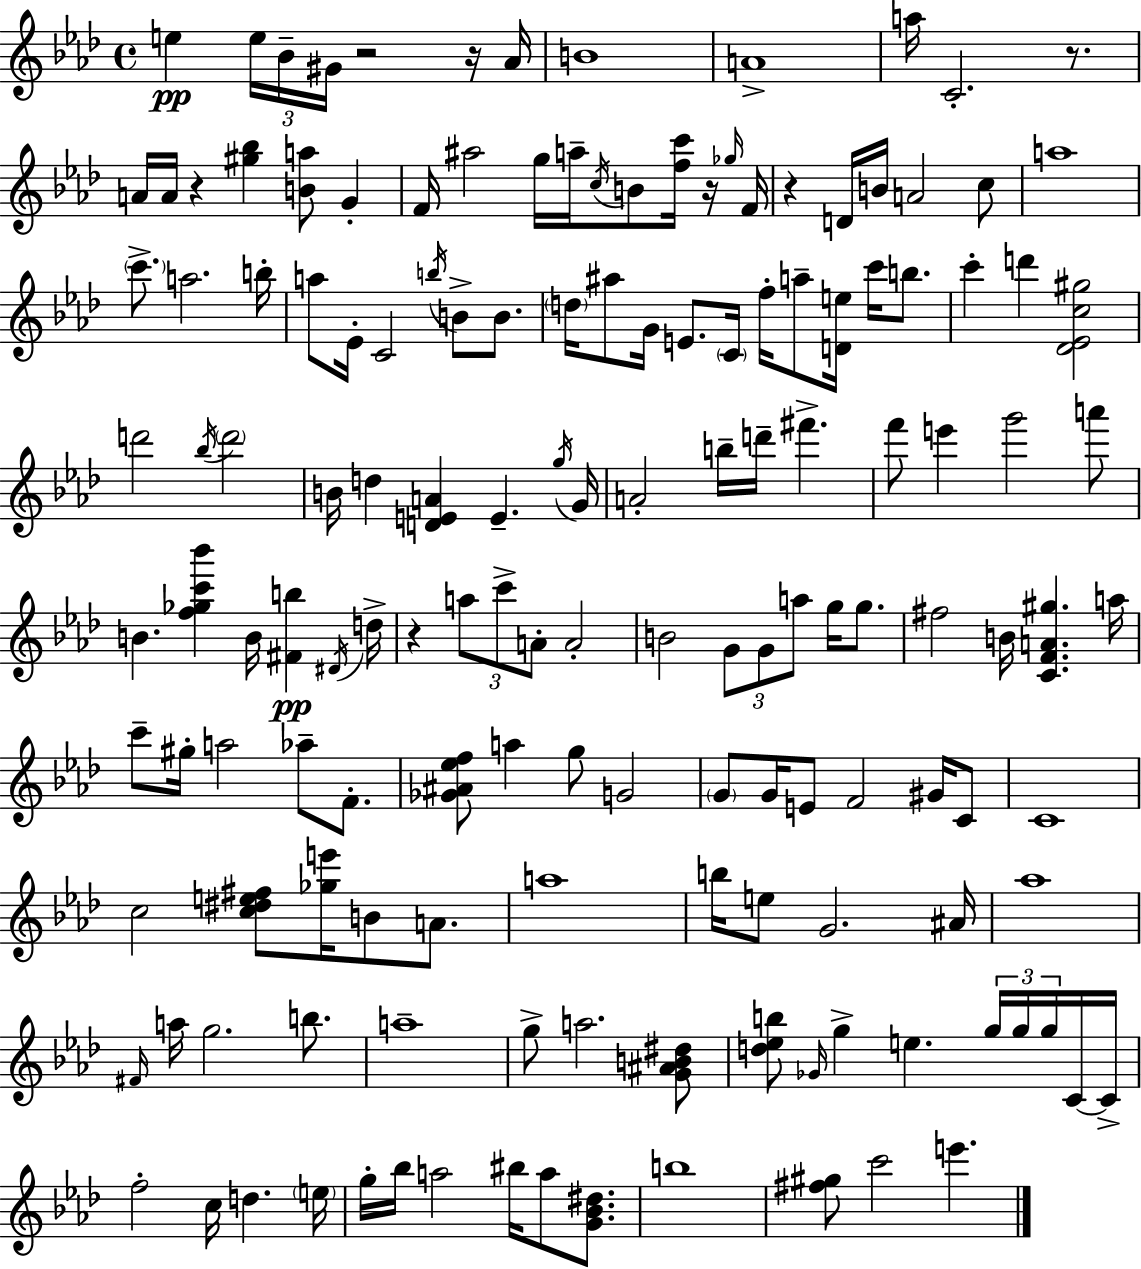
{
  \clef treble
  \time 4/4
  \defaultTimeSignature
  \key aes \major
  e''4\pp \tuplet 3/2 { e''16 bes'16-- gis'16 } r2 r16 aes'16 | b'1 | a'1-> | a''16 c'2.-. r8. | \break a'16 a'16 r4 <gis'' bes''>4 <b' a''>8 g'4-. | f'16 ais''2 g''16 a''16-- \acciaccatura { c''16 } b'8 <f'' c'''>16 r16 \grace { ges''16 } f'16 | r4 d'16 b'16 a'2 c''8 | a''1 | \break \parenthesize c'''8.-> a''2. b''16-. | a''8 ees'16-. c'2 \acciaccatura { b''16 } b'8-> b'8. | \parenthesize d''16 ais''8 g'16 e'8. \parenthesize c'16 f''16-. a''8-- <d' e''>16 c'''16 b''8. | c'''4-. d'''4 <des' ees' c'' gis''>2 | \break d'''2 \acciaccatura { bes''16 } \parenthesize d'''2 | b'16 d''4 <d' e' a'>4 e'4.-- \acciaccatura { g''16 } g'16 | a'2-. b''16-- d'''16-- fis'''4.-> | f'''8 e'''4 g'''2 a'''8 | \break b'4. <f'' ges'' c''' bes'''>4 b'16 <fis' b''>4\pp \acciaccatura { dis'16 } d''16-> | r4 \tuplet 3/2 { a''8 c'''8-> a'8-. } a'2-. | b'2 \tuplet 3/2 { g'8 g'8 a''8 } g''16 g''8. | fis''2 b'16 <c' f' a' gis''>4. a''16 | \break c'''8-- gis''16-. a''2 aes''8-- f'8.-. | <ges' ais' ees'' f''>8 a''4 g''8 g'2 | \parenthesize g'8 g'16 e'8 f'2 gis'16 c'8 | c'1 | \break c''2 <c'' dis'' e'' fis''>8 <ges'' e'''>16 b'8 a'8. | a''1 | b''16 e''8 g'2. ais'16 | aes''1 | \break \grace { fis'16 } a''16 g''2. b''8. | a''1-- | g''8-> a''2. <g' ais' b' dis''>8 | <d'' ees'' b''>8 \grace { ges'16 } g''4-> e''4. \tuplet 3/2 { g''16 g''16 g''16 } c'16~ c'16-> | \break f''2-. c''16 d''4. \parenthesize e''16 | g''16-. bes''16 a''2 bis''16 a''8 <g' bes' dis''>8. | b''1 | <fis'' gis''>8 c'''2 e'''4. | \break \bar "|."
}